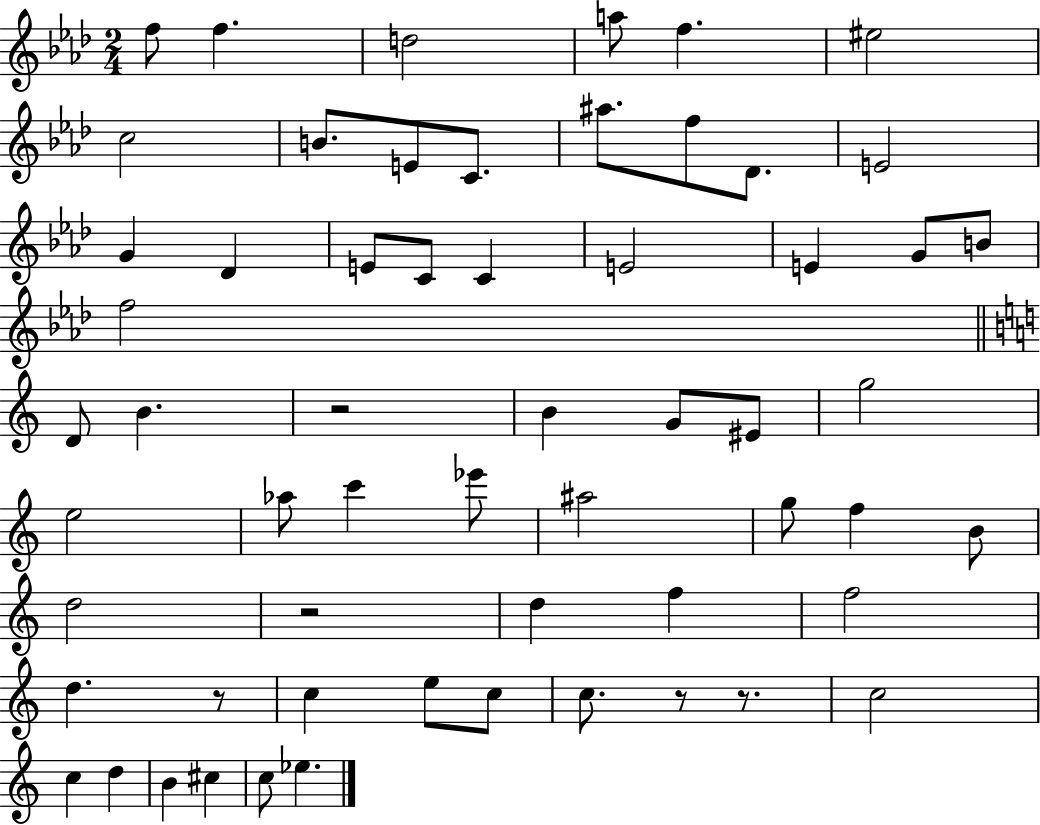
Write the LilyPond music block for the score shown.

{
  \clef treble
  \numericTimeSignature
  \time 2/4
  \key aes \major
  f''8 f''4. | d''2 | a''8 f''4. | eis''2 | \break c''2 | b'8. e'8 c'8. | ais''8. f''8 des'8. | e'2 | \break g'4 des'4 | e'8 c'8 c'4 | e'2 | e'4 g'8 b'8 | \break f''2 | \bar "||" \break \key c \major d'8 b'4. | r2 | b'4 g'8 eis'8 | g''2 | \break e''2 | aes''8 c'''4 ees'''8 | ais''2 | g''8 f''4 b'8 | \break d''2 | r2 | d''4 f''4 | f''2 | \break d''4. r8 | c''4 e''8 c''8 | c''8. r8 r8. | c''2 | \break c''4 d''4 | b'4 cis''4 | c''8 ees''4. | \bar "|."
}